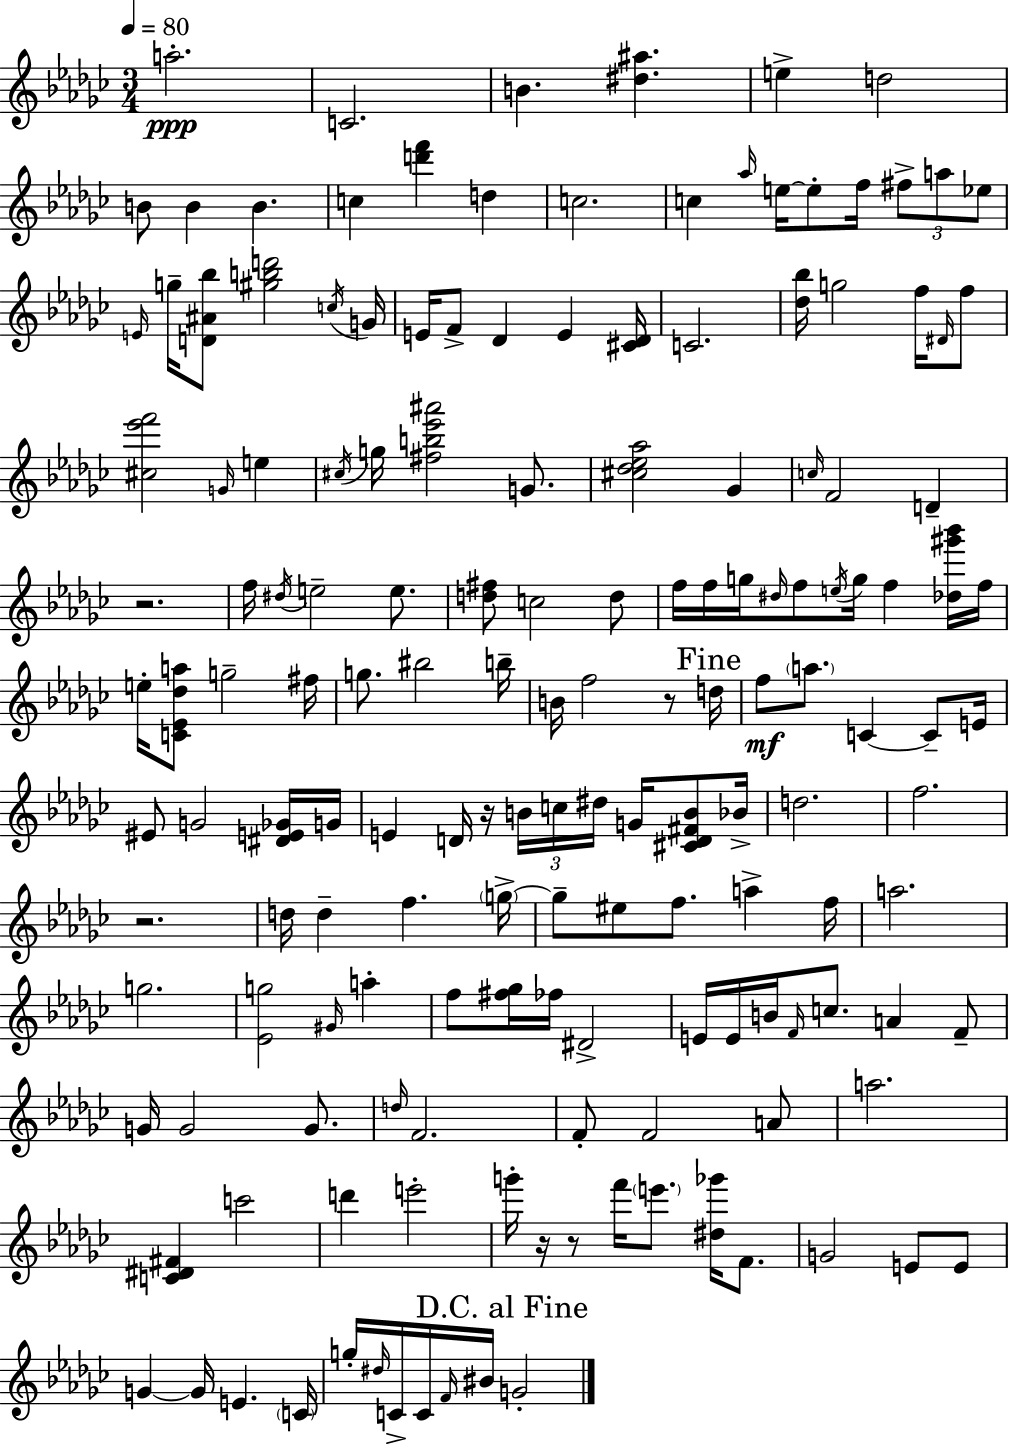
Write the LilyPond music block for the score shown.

{
  \clef treble
  \numericTimeSignature
  \time 3/4
  \key ees \minor
  \tempo 4 = 80
  a''2.-.\ppp | c'2. | b'4. <dis'' ais''>4. | e''4-> d''2 | \break b'8 b'4 b'4. | c''4 <d''' f'''>4 d''4 | c''2. | c''4 \grace { aes''16 } e''16~ e''8-. f''16 \tuplet 3/2 { fis''8-> a''8 ees''8 } | \break \grace { e'16 } g''16-- <d' ais' bes''>8 <gis'' b'' d'''>2 \acciaccatura { c''16 } g'16 | e'16 f'8-> des'4 e'4 <cis' des'>16 | c'2. | <des'' bes''>16 g''2 f''16 \grace { dis'16 } f''8 | \break <cis'' ees''' f'''>2 \grace { g'16 } e''4 | \acciaccatura { cis''16 } g''16 <fis'' b'' ees''' ais'''>2 g'8. | <cis'' des'' ees'' aes''>2 ges'4 | \grace { c''16 } f'2 d'4-- | \break r2. | f''16 \acciaccatura { dis''16 } e''2-- e''8. | <d'' fis''>8 c''2 d''8 | f''16 f''16 g''16 \grace { dis''16 } f''8 \acciaccatura { e''16 } g''16 f''4 <des'' gis''' bes'''>16 f''16 | \break e''16-. <c' ees' des'' a''>8 g''2-- fis''16 | g''8. bis''2 b''16-- | b'16 f''2 r8 d''16 | \once \override Score.RehearsalMark.break-visibility = #begin-of-line-invisible \once \override Score.RehearsalMark.self-alignment-X = #RIGHT \mark "Fine" f''8\mf \parenthesize a''8. c'4~ c'8-- e'16 | \break eis'8 g'2 <dis' e' ges'>16 g'16 | e'4 d'16 r16 \tuplet 3/2 { b'16 c''16 dis''16 } g'16 <cis' d' fis' b'>8 bes'16-> | d''2. | f''2. | \break r2. | d''16 d''4-- f''4. \parenthesize g''16->~ | g''8-- eis''8 f''8. a''4-> f''16 | a''2. | \break g''2. | <ees' g''>2 \grace { gis'16 } a''4-. | f''8 <fis'' ges''>16 fes''16 dis'2-> | e'16 e'16 b'16 \grace { f'16 } c''8. a'4 f'8-- | \break g'16 g'2 g'8. | \grace { d''16 } f'2. | f'8-. f'2 a'8 | a''2. | \break <c' dis' fis'>4 c'''2 | d'''4 e'''2-. | g'''16-. r16 r8 f'''16 \parenthesize e'''8. <dis'' ges'''>16 f'8. | g'2 e'8 e'8 | \break g'4~ g'16 e'4. \parenthesize c'16 | g''16-. \grace { dis''16 } c'16-> c'16 \grace { f'16 } bis'16 g'2-. | \once \override Score.RehearsalMark.break-visibility = #begin-of-line-invisible \once \override Score.RehearsalMark.self-alignment-X = #RIGHT \mark "D.C. al Fine" \bar "|."
}